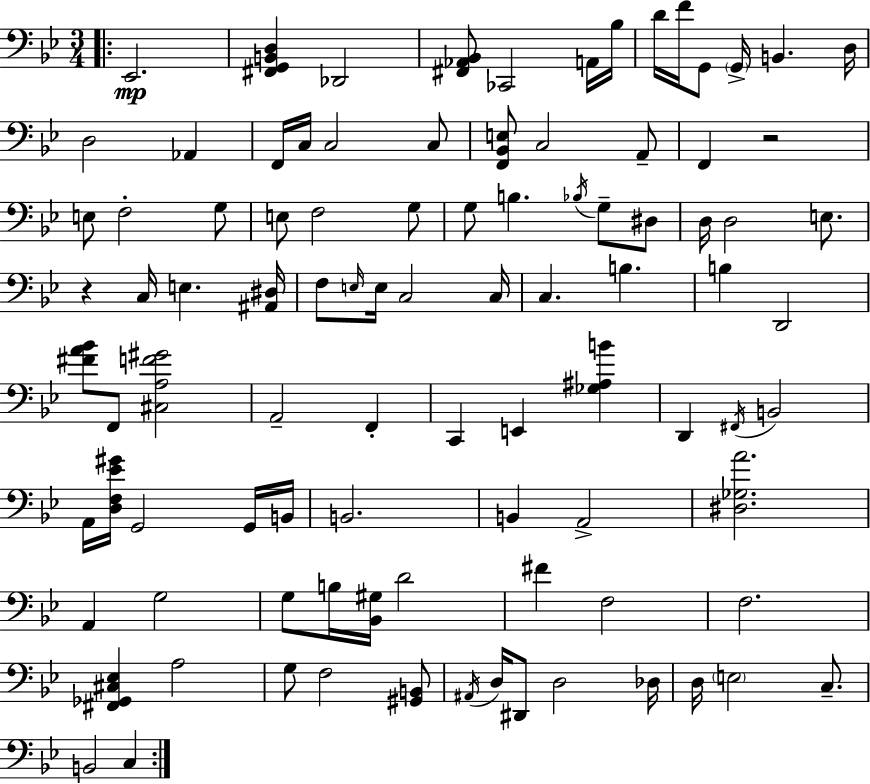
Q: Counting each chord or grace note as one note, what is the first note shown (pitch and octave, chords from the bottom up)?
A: Eb2